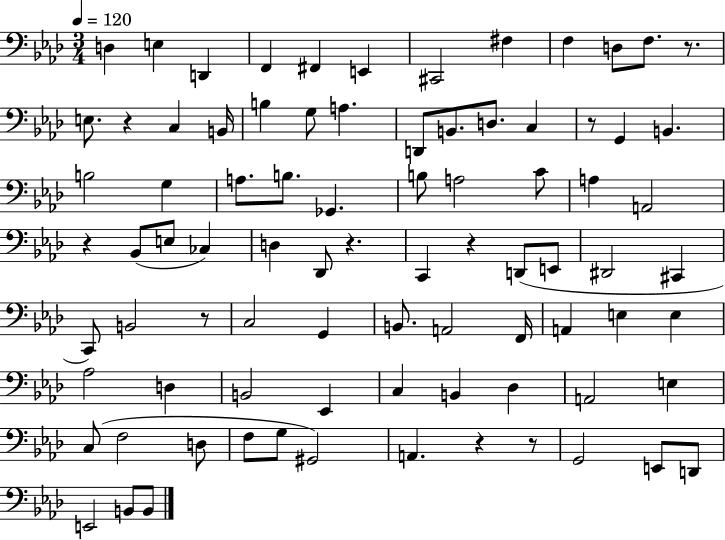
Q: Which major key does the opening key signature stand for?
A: Ab major